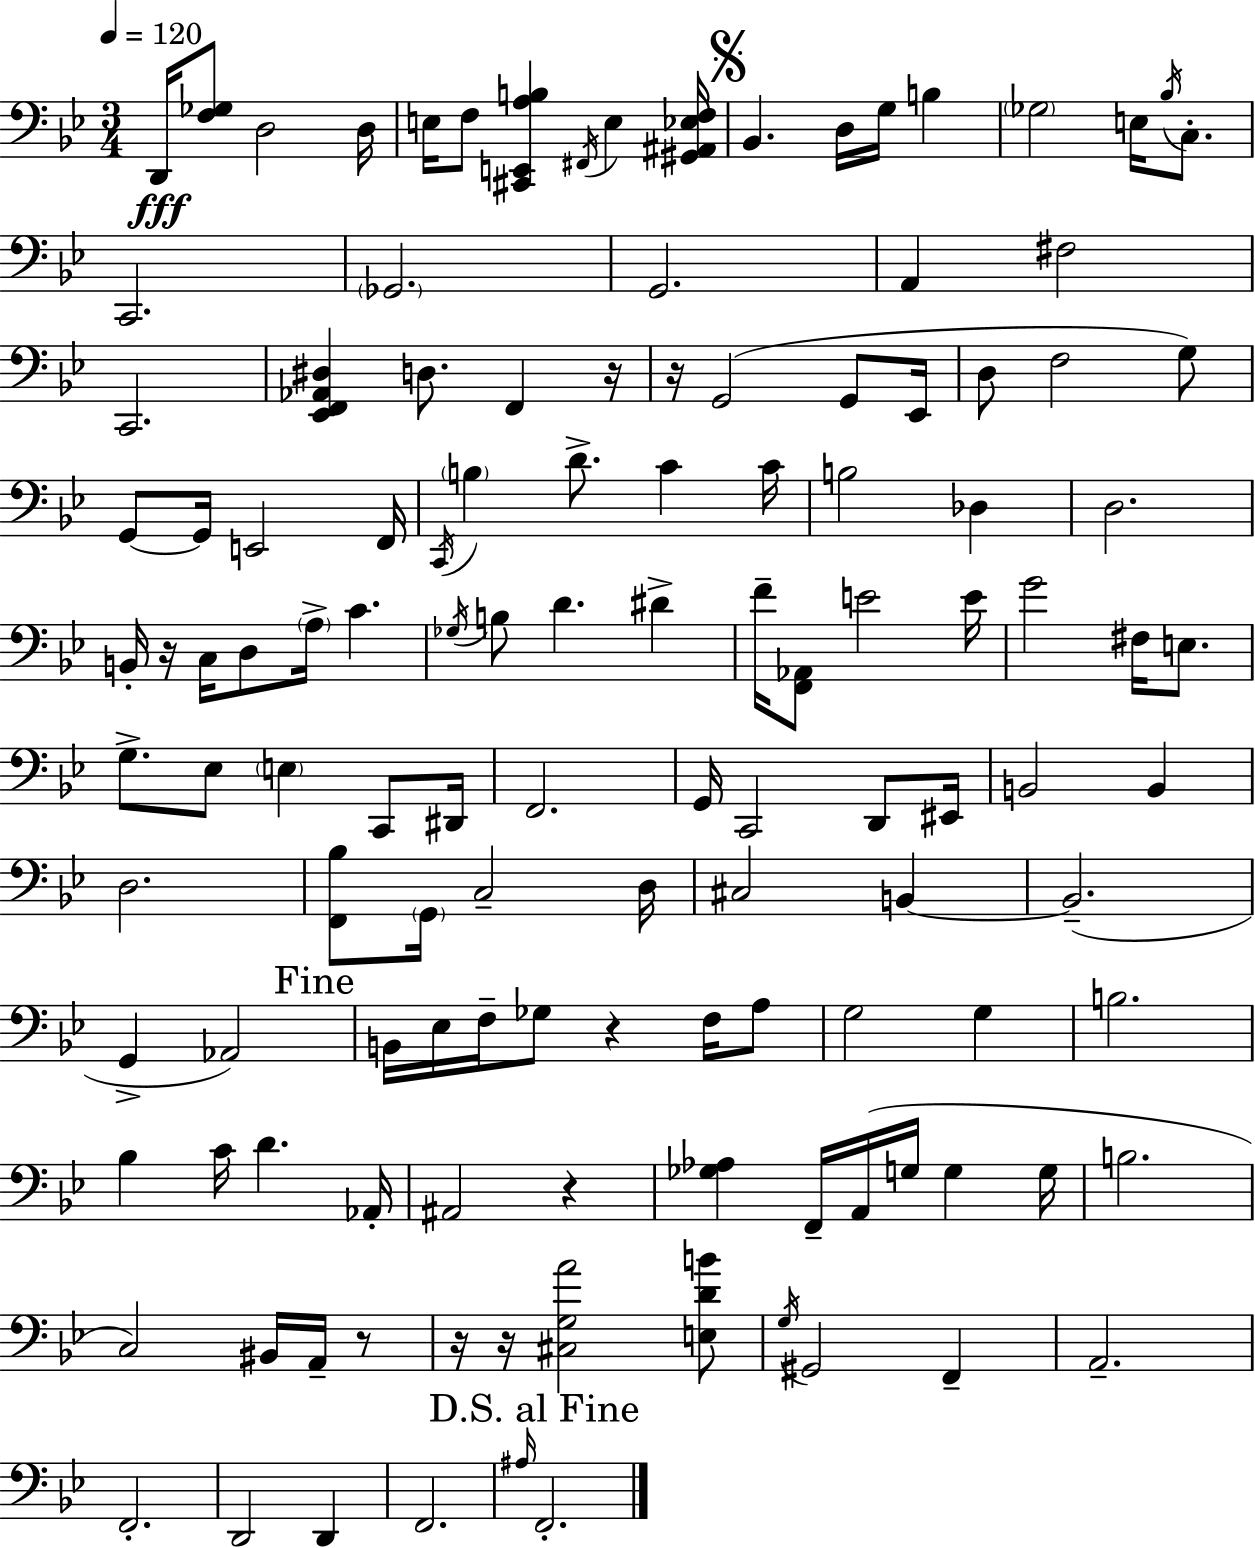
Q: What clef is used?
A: bass